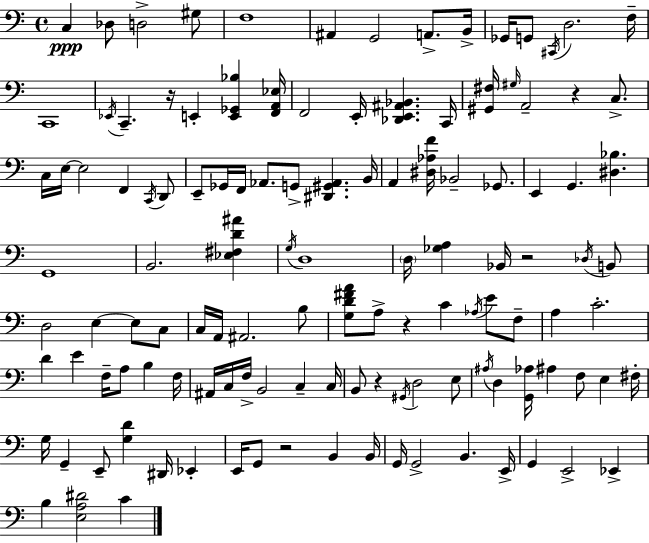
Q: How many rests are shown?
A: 6